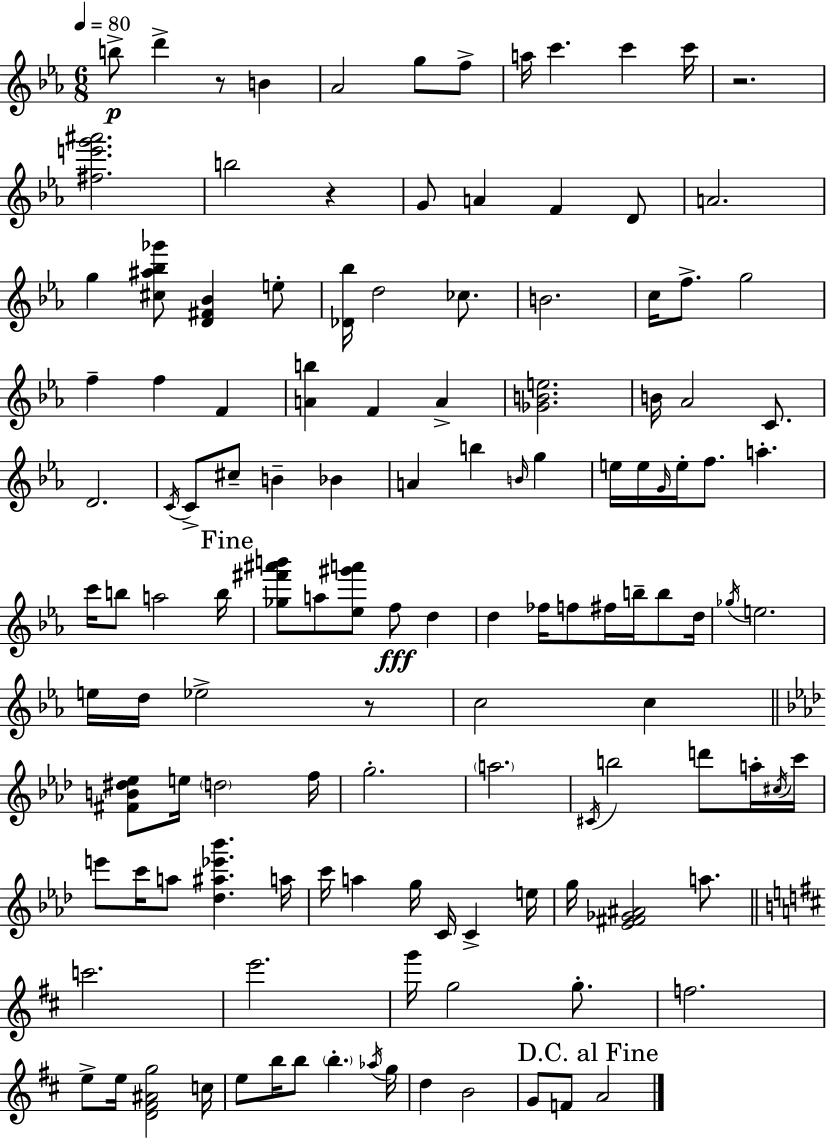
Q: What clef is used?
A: treble